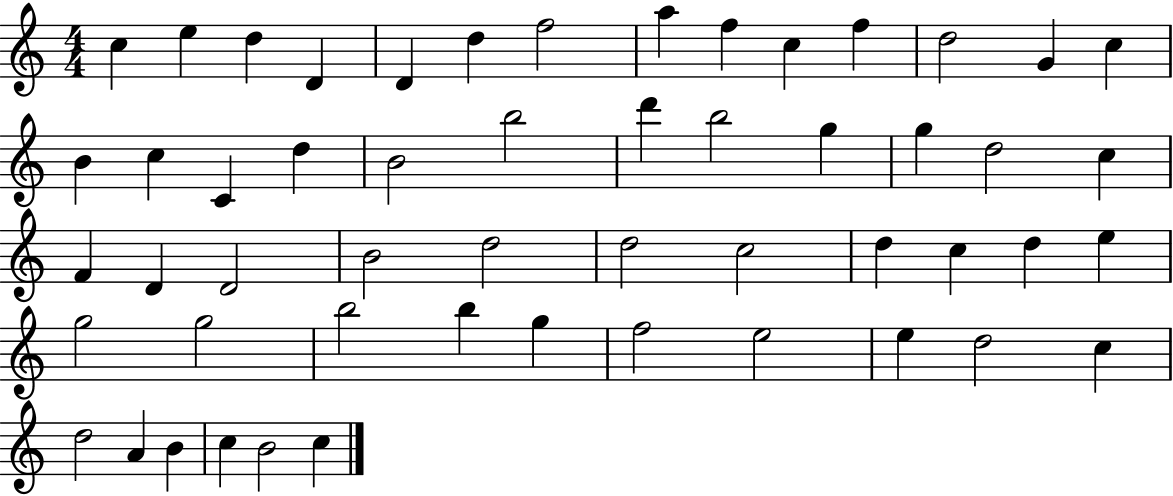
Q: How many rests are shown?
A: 0